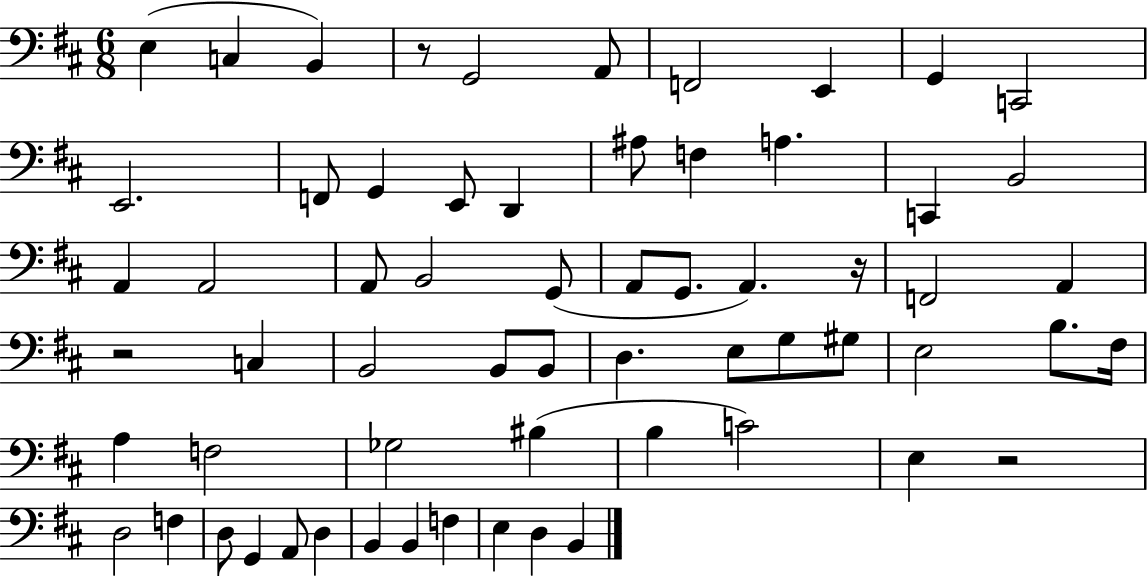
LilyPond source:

{
  \clef bass
  \numericTimeSignature
  \time 6/8
  \key d \major
  e4( c4 b,4) | r8 g,2 a,8 | f,2 e,4 | g,4 c,2 | \break e,2. | f,8 g,4 e,8 d,4 | ais8 f4 a4. | c,4 b,2 | \break a,4 a,2 | a,8 b,2 g,8( | a,8 g,8. a,4.) r16 | f,2 a,4 | \break r2 c4 | b,2 b,8 b,8 | d4. e8 g8 gis8 | e2 b8. fis16 | \break a4 f2 | ges2 bis4( | b4 c'2) | e4 r2 | \break d2 f4 | d8 g,4 a,8 d4 | b,4 b,4 f4 | e4 d4 b,4 | \break \bar "|."
}